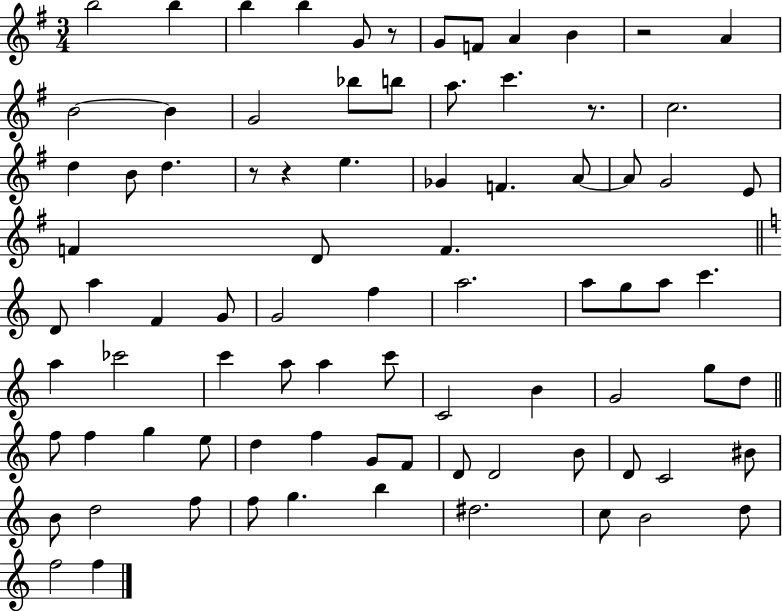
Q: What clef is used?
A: treble